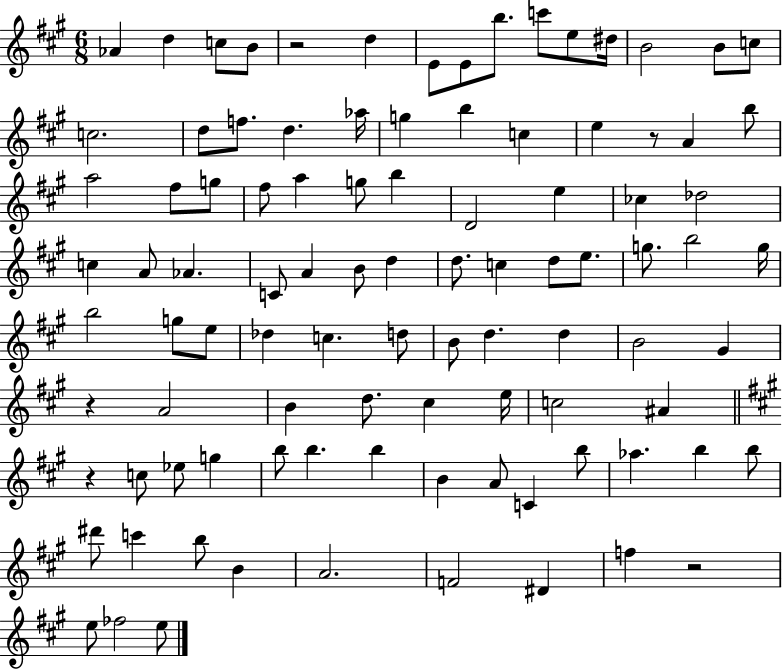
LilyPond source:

{
  \clef treble
  \numericTimeSignature
  \time 6/8
  \key a \major
  aes'4 d''4 c''8 b'8 | r2 d''4 | e'8 e'8 b''8. c'''8 e''8 dis''16 | b'2 b'8 c''8 | \break c''2. | d''8 f''8. d''4. aes''16 | g''4 b''4 c''4 | e''4 r8 a'4 b''8 | \break a''2 fis''8 g''8 | fis''8 a''4 g''8 b''4 | d'2 e''4 | ces''4 des''2 | \break c''4 a'8 aes'4. | c'8 a'4 b'8 d''4 | d''8. c''4 d''8 e''8. | g''8. b''2 g''16 | \break b''2 g''8 e''8 | des''4 c''4. d''8 | b'8 d''4. d''4 | b'2 gis'4 | \break r4 a'2 | b'4 d''8. cis''4 e''16 | c''2 ais'4 | \bar "||" \break \key a \major r4 c''8 ees''8 g''4 | b''8 b''4. b''4 | b'4 a'8 c'4 b''8 | aes''4. b''4 b''8 | \break dis'''8 c'''4 b''8 b'4 | a'2. | f'2 dis'4 | f''4 r2 | \break e''8 fes''2 e''8 | \bar "|."
}